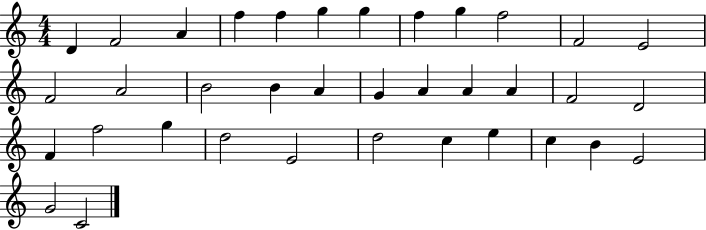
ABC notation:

X:1
T:
M:4/4
L:1/8
K:C
D2 F4 A2 | f2 f2 g2 g2 | f2 g2 f4 | F4 E4 |
F4 A4 | B4 B2 A2 | G2 A2 A2 A2 | F4 D4 |
F2 f4 g2 | d4 E4 | d4 c2 e2 | c2 B2 E4 |
G4 C4 |]